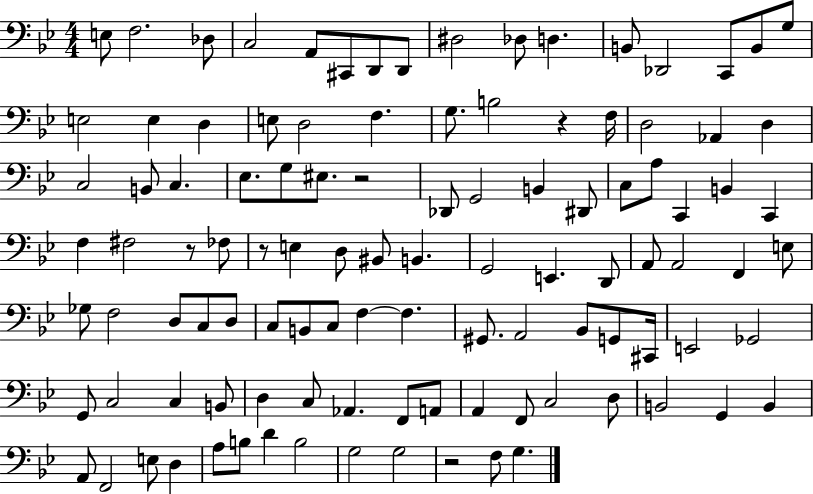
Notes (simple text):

E3/e F3/h. Db3/e C3/h A2/e C#2/e D2/e D2/e D#3/h Db3/e D3/q. B2/e Db2/h C2/e B2/e G3/e E3/h E3/q D3/q E3/e D3/h F3/q. G3/e. B3/h R/q F3/s D3/h Ab2/q D3/q C3/h B2/e C3/q. Eb3/e. G3/e E#3/e. R/h Db2/e G2/h B2/q D#2/e C3/e A3/e C2/q B2/q C2/q F3/q F#3/h R/e Fb3/e R/e E3/q D3/e B#2/e B2/q. G2/h E2/q. D2/e A2/e A2/h F2/q E3/e Gb3/e F3/h D3/e C3/e D3/e C3/e B2/e C3/e F3/q F3/q. G#2/e. A2/h Bb2/e G2/e C#2/s E2/h Gb2/h G2/e C3/h C3/q B2/e D3/q C3/e Ab2/q. F2/e A2/e A2/q F2/e C3/h D3/e B2/h G2/q B2/q A2/e F2/h E3/e D3/q A3/e B3/e D4/q B3/h G3/h G3/h R/h F3/e G3/q.